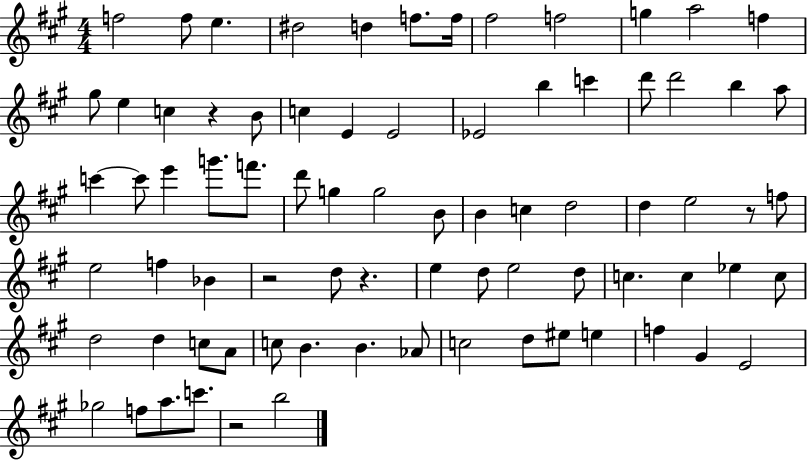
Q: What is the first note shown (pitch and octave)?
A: F5